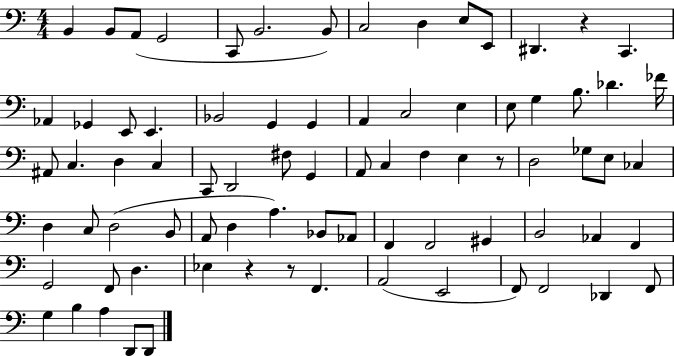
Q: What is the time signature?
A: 4/4